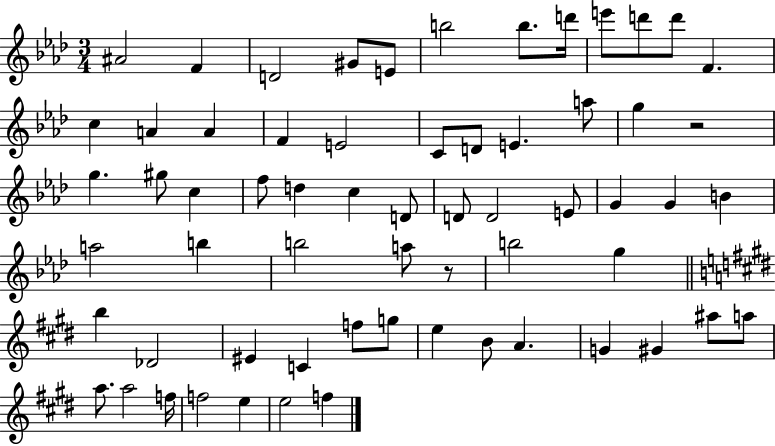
X:1
T:
M:3/4
L:1/8
K:Ab
^A4 F2 | =D4 ^G =E | =b4 =b3/2 =d'/2 | =e' =d' =d' F3 |
c2 =A2 =A2 | F2 =E4 | C =D =E3 =a | g2 z4 |
g3 ^g c2 | f =d2 c2 =D | =D =D4 =E | G2 G2 =B2 |
=a4 =b2 | =b4 =a z | =b4 g2 ||
K:E
b2 _D4 | ^E2 =C2 =f =g | e2 B A3 | =G2 ^G2 ^a =a |
a3/2 a4 =f/2 | =f4 e2 | e4 =f2 |]